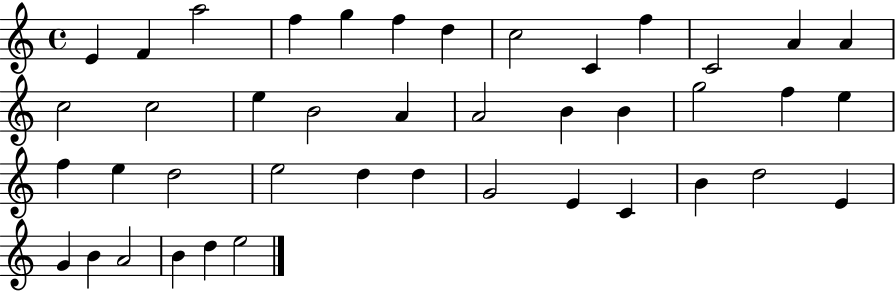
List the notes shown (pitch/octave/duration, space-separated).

E4/q F4/q A5/h F5/q G5/q F5/q D5/q C5/h C4/q F5/q C4/h A4/q A4/q C5/h C5/h E5/q B4/h A4/q A4/h B4/q B4/q G5/h F5/q E5/q F5/q E5/q D5/h E5/h D5/q D5/q G4/h E4/q C4/q B4/q D5/h E4/q G4/q B4/q A4/h B4/q D5/q E5/h